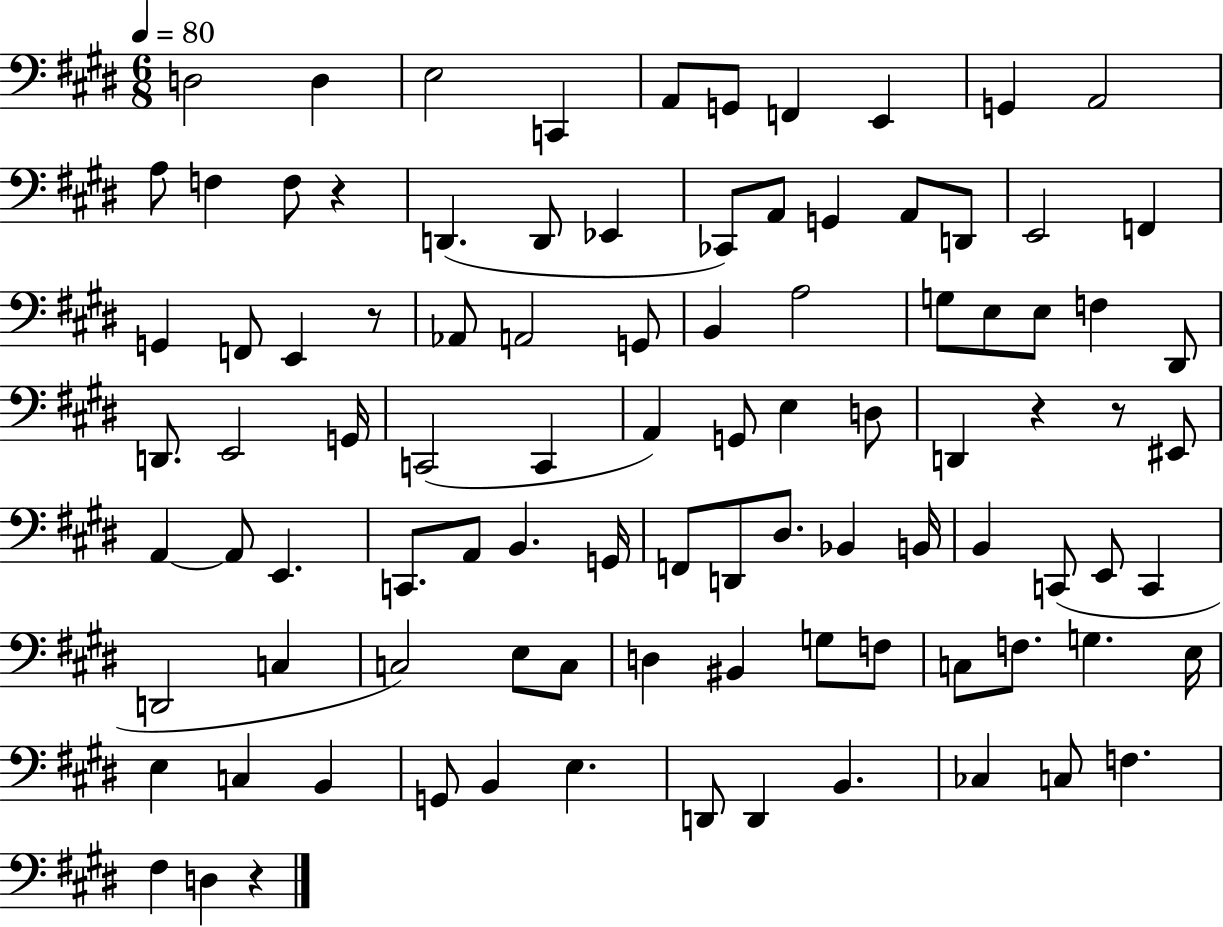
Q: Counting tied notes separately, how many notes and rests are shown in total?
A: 95